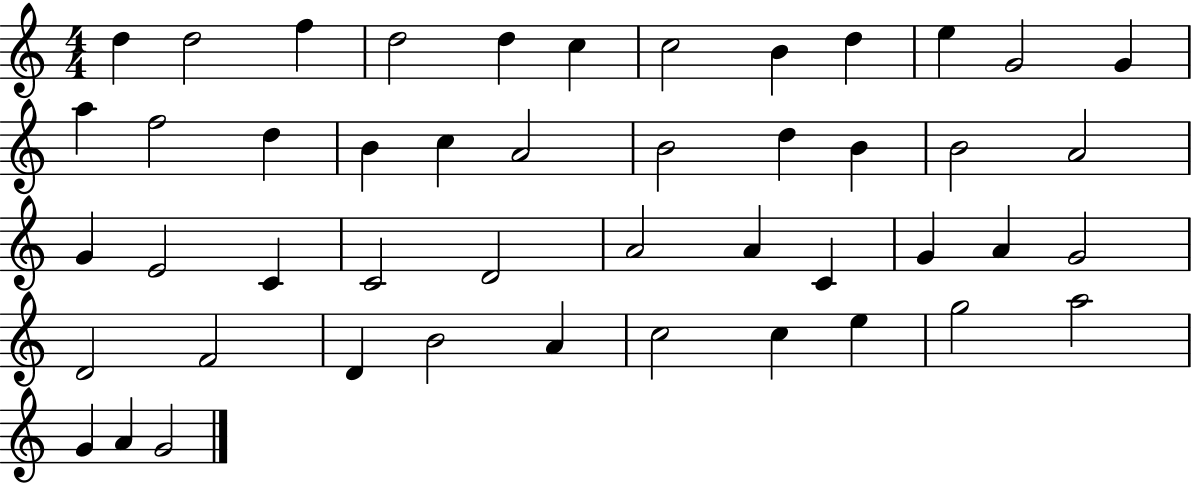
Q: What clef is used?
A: treble